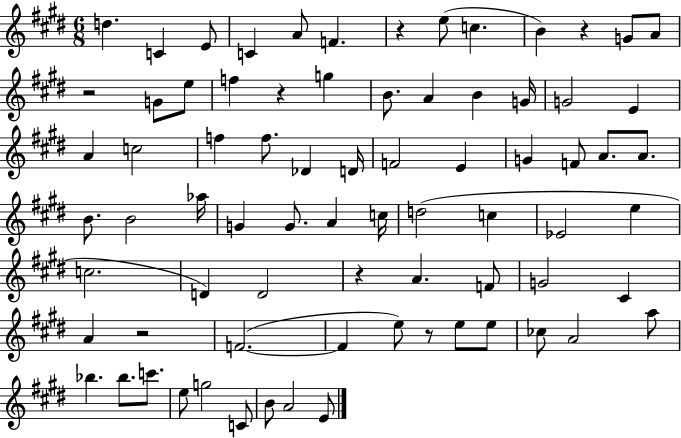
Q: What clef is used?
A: treble